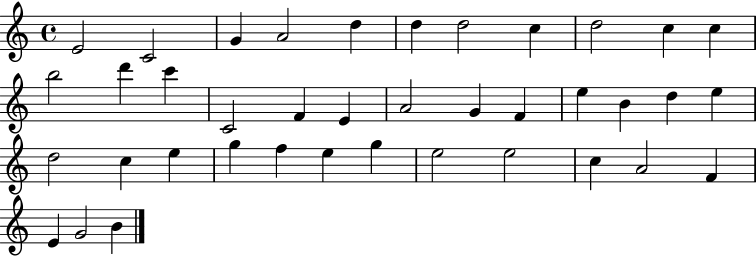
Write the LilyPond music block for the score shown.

{
  \clef treble
  \time 4/4
  \defaultTimeSignature
  \key c \major
  e'2 c'2 | g'4 a'2 d''4 | d''4 d''2 c''4 | d''2 c''4 c''4 | \break b''2 d'''4 c'''4 | c'2 f'4 e'4 | a'2 g'4 f'4 | e''4 b'4 d''4 e''4 | \break d''2 c''4 e''4 | g''4 f''4 e''4 g''4 | e''2 e''2 | c''4 a'2 f'4 | \break e'4 g'2 b'4 | \bar "|."
}